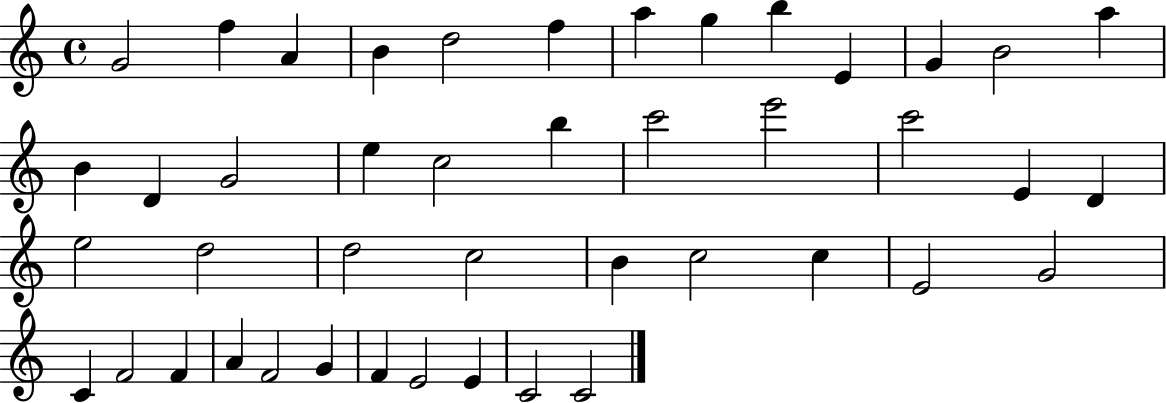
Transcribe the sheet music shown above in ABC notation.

X:1
T:
M:C
L:1/8
K:C
G4 f2 A2 | B2 d4 f2 | a2 g2 b2 E2 | G2 B4 a2 |
B2 D2 G4 | e2 c4 b2 | c'4 e'4 | c'4 E2 D2 |
e4 d4 | d4 c4 | B2 c4 c2 | E4 G4 |
C2 F4 F2 | A2 F4 G2 | F2 E4 E2 | C4 C4 |]